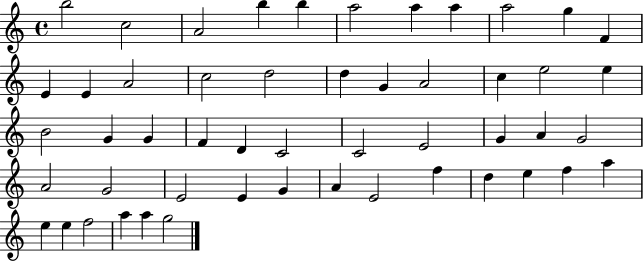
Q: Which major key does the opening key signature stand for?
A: C major